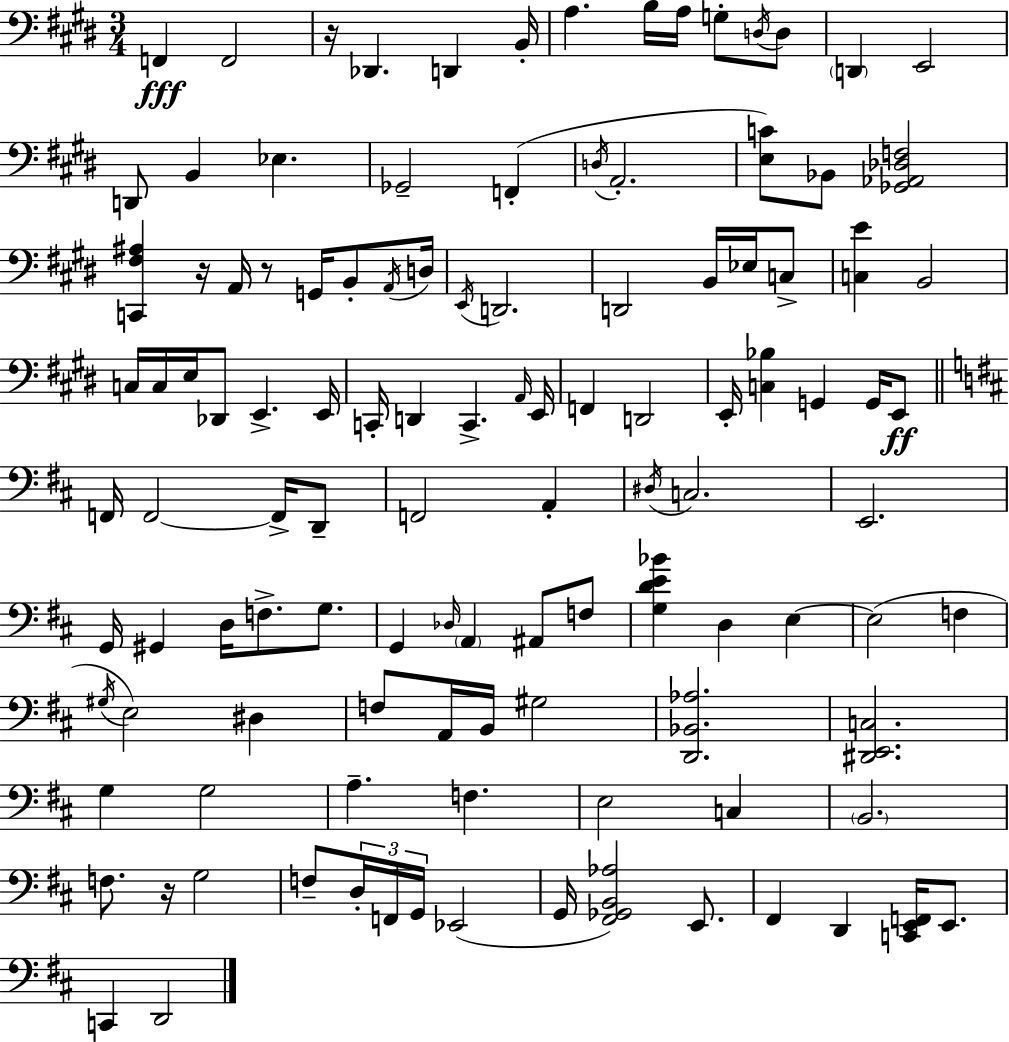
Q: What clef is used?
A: bass